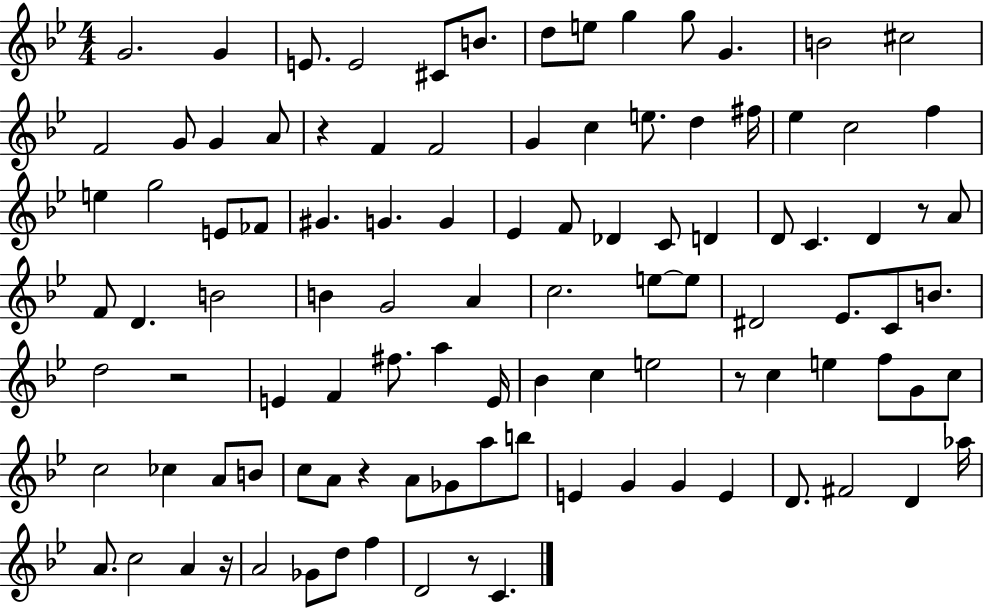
{
  \clef treble
  \numericTimeSignature
  \time 4/4
  \key bes \major
  g'2. g'4 | e'8. e'2 cis'8 b'8. | d''8 e''8 g''4 g''8 g'4. | b'2 cis''2 | \break f'2 g'8 g'4 a'8 | r4 f'4 f'2 | g'4 c''4 e''8. d''4 fis''16 | ees''4 c''2 f''4 | \break e''4 g''2 e'8 fes'8 | gis'4. g'4. g'4 | ees'4 f'8 des'4 c'8 d'4 | d'8 c'4. d'4 r8 a'8 | \break f'8 d'4. b'2 | b'4 g'2 a'4 | c''2. e''8~ e''8 | dis'2 ees'8. c'8 b'8. | \break d''2 r2 | e'4 f'4 fis''8. a''4 e'16 | bes'4 c''4 e''2 | r8 c''4 e''4 f''8 g'8 c''8 | \break c''2 ces''4 a'8 b'8 | c''8 a'8 r4 a'8 ges'8 a''8 b''8 | e'4 g'4 g'4 e'4 | d'8. fis'2 d'4 aes''16 | \break a'8. c''2 a'4 r16 | a'2 ges'8 d''8 f''4 | d'2 r8 c'4. | \bar "|."
}